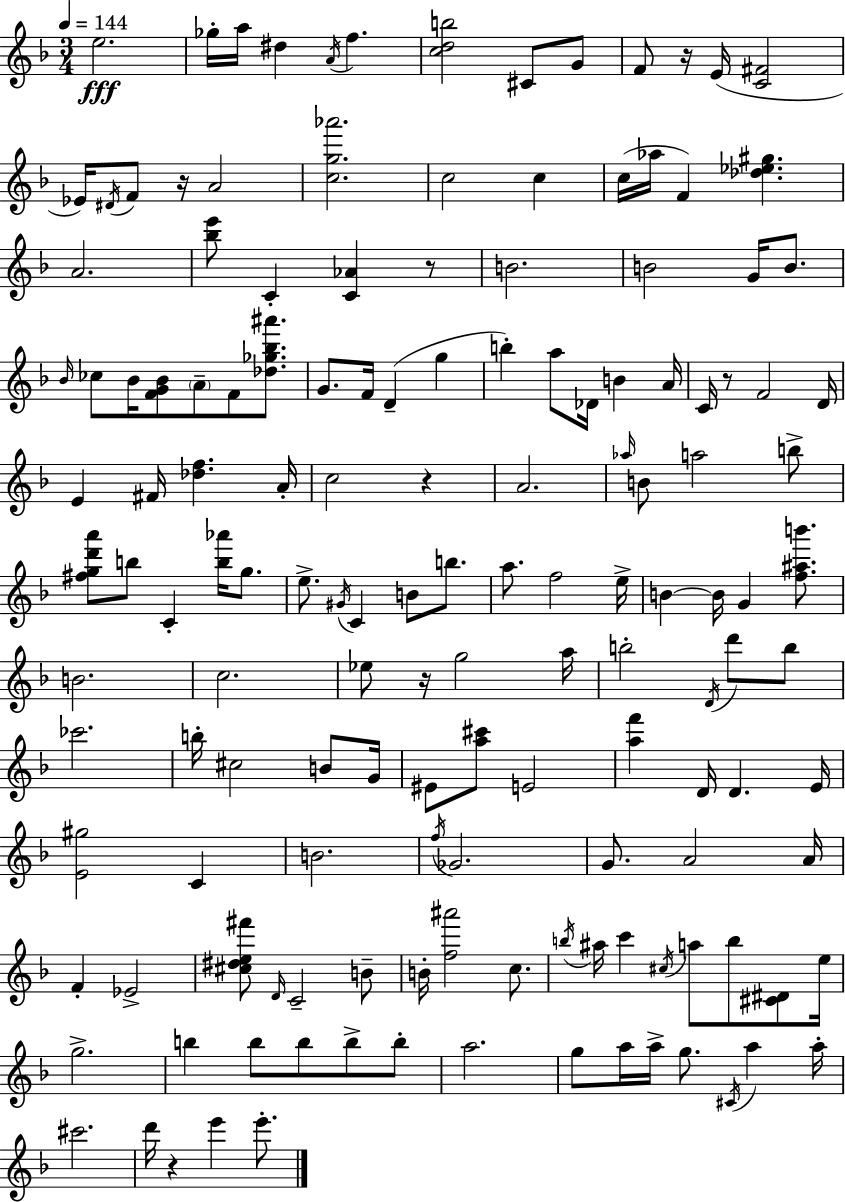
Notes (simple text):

E5/h. Gb5/s A5/s D#5/q {A4/s} F5/q. [C5,D5,B5]/h C#4/e G4/e F4/e R/s E4/s [C4,F#4]/h Eb4/s {D#4/s} F4/e R/s A4/h [C5,G5,Ab6]/h. C5/h C5/q C5/s Ab5/s F4/q [Db5,Eb5,G#5]/q. A4/h. [Bb5,E6]/e C4/q [C4,Ab4]/q R/e B4/h. B4/h G4/s B4/e. {Bb4/s} Cb5/e Bb4/s [F4,G4,Bb4]/e A4/e F4/e [Db5,Gb5,Bb5,A#6]/e. G4/e. F4/s D4/q G5/q B5/q A5/e Db4/s B4/q A4/s C4/s R/e F4/h D4/s E4/q F#4/s [Db5,F5]/q. A4/s C5/h R/q A4/h. {Ab5/s} B4/e A5/h B5/e [F#5,G5,D6,A6]/e B5/e C4/q [B5,Ab6]/s G5/e. E5/e. {G#4/s} C4/q B4/e B5/e. A5/e. F5/h E5/s B4/q B4/s G4/q [F5,A#5,B6]/e. B4/h. C5/h. Eb5/e R/s G5/h A5/s B5/h {D4/s} D6/e B5/e Cb6/h. B5/s C#5/h B4/e G4/s E#4/e [A5,C#6]/e E4/h [A5,F6]/q D4/s D4/q. E4/s [E4,G#5]/h C4/q B4/h. {F5/s} Gb4/h. G4/e. A4/h A4/s F4/q Eb4/h [C#5,D#5,E5,F#6]/e {D4/s} C4/h B4/e B4/s [F5,A#6]/h C5/e. {B5/s} A#5/s C6/q {C#5/s} A5/e B5/e [C#4,D#4]/e E5/s G5/h. B5/q B5/e B5/e B5/e B5/e A5/h. G5/e A5/s A5/s G5/e. {C#4/s} A5/q A5/s C#6/h. D6/s R/q E6/q E6/e.